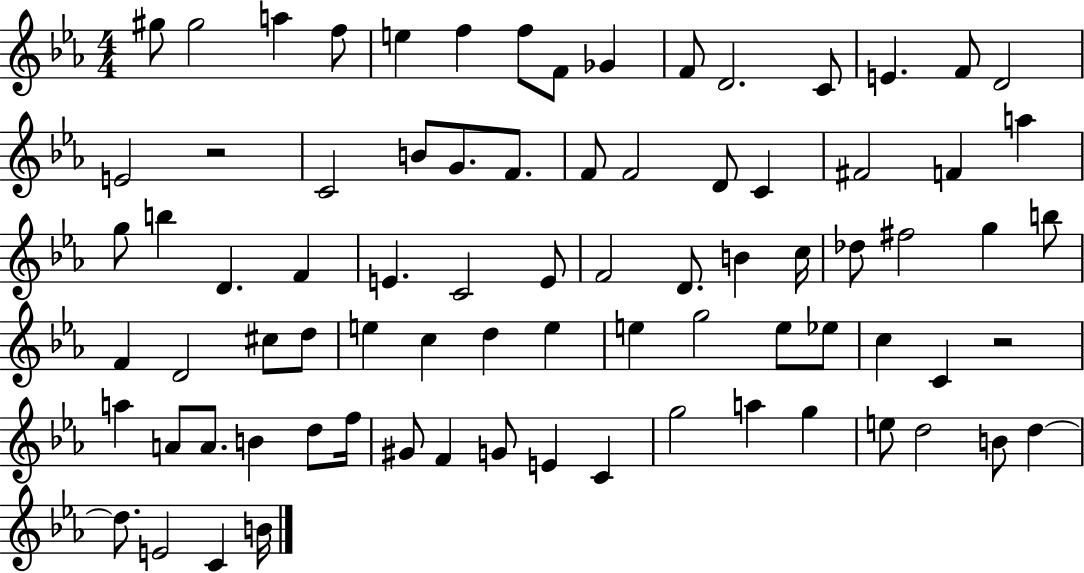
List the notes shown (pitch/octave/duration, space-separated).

G#5/e G#5/h A5/q F5/e E5/q F5/q F5/e F4/e Gb4/q F4/e D4/h. C4/e E4/q. F4/e D4/h E4/h R/h C4/h B4/e G4/e. F4/e. F4/e F4/h D4/e C4/q F#4/h F4/q A5/q G5/e B5/q D4/q. F4/q E4/q. C4/h E4/e F4/h D4/e. B4/q C5/s Db5/e F#5/h G5/q B5/e F4/q D4/h C#5/e D5/e E5/q C5/q D5/q E5/q E5/q G5/h E5/e Eb5/e C5/q C4/q R/h A5/q A4/e A4/e. B4/q D5/e F5/s G#4/e F4/q G4/e E4/q C4/q G5/h A5/q G5/q E5/e D5/h B4/e D5/q D5/e. E4/h C4/q B4/s